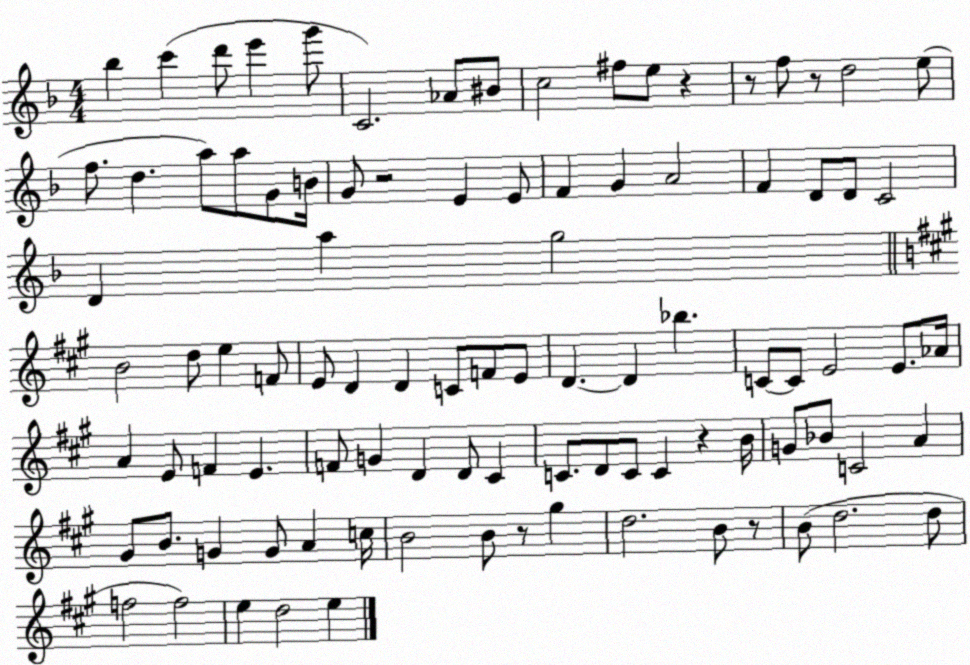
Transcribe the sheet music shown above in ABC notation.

X:1
T:
M:4/4
L:1/8
K:F
b2 (c'2 d' e'2 g' | C6) _A ^B | c4 ^f e z2 | z f z d4 (e |
f3/2 d3 a) a G =B/2 | G z4 E2 E | F2 G2 A4 | F2 D D C4 |
D2 a2 g4 ||
K:A
B4 d e2 =F | E D2 D2 =C =F E | D3- D2 _b3 | =C- =C E4 E3/2 _A/2 |
A2 E =F2 E3 | =F =G2 D2 D C2 | =C3/2 D =C =C2 z2 B/2 | =G _B =C4 A2 |
G B3/2 =G2 =G A2 =c/2 | B4 B z g2 | d6 B z | (B d6 d |
=f4 =f4) | e2 d4 e2 |]